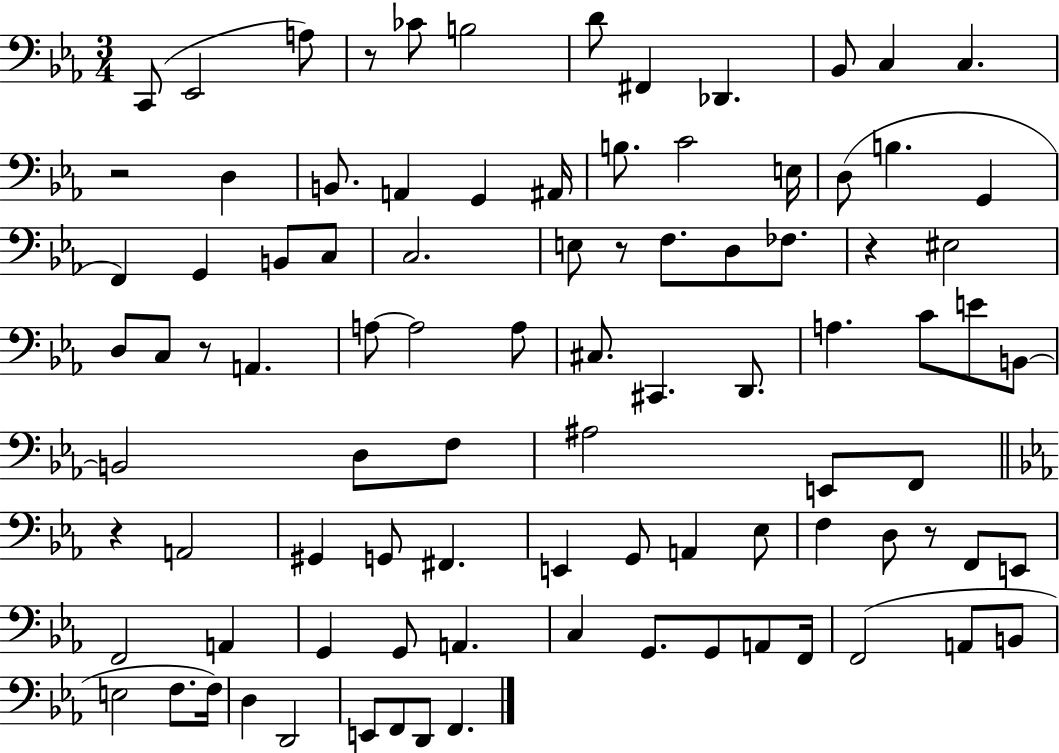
{
  \clef bass
  \numericTimeSignature
  \time 3/4
  \key ees \major
  c,8( ees,2 a8) | r8 ces'8 b2 | d'8 fis,4 des,4. | bes,8 c4 c4. | \break r2 d4 | b,8. a,4 g,4 ais,16 | b8. c'2 e16 | d8( b4. g,4 | \break f,4) g,4 b,8 c8 | c2. | e8 r8 f8. d8 fes8. | r4 eis2 | \break d8 c8 r8 a,4. | a8~ a2 a8 | cis8. cis,4. d,8. | a4. c'8 e'8 b,8~ | \break b,2 d8 f8 | ais2 e,8 f,8 | \bar "||" \break \key c \minor r4 a,2 | gis,4 g,8 fis,4. | e,4 g,8 a,4 ees8 | f4 d8 r8 f,8 e,8 | \break f,2 a,4 | g,4 g,8 a,4. | c4 g,8. g,8 a,8 f,16 | f,2( a,8 b,8 | \break e2 f8. f16) | d4 d,2 | e,8 f,8 d,8 f,4. | \bar "|."
}